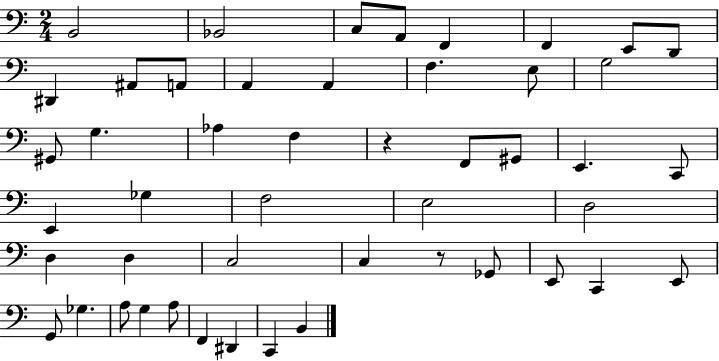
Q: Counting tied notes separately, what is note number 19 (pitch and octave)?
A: Ab3